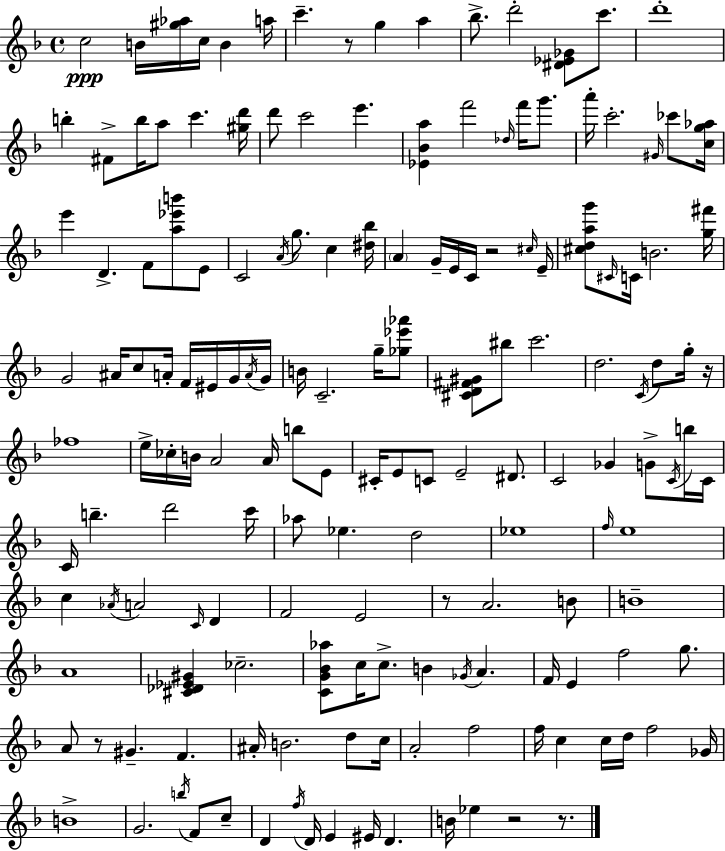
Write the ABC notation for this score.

X:1
T:
M:C
L:1/8
K:F
!ppp!c4 =B/2 [^g_a]/2 c/2 =B2 =a/2 | !tenuto!c'3 z g2 a2 | !accent!b3/2 .d'4 [^D_E_G] c'3/2 | .d'8 |
.=b2 !accent!^F =b/2 a c'3 [^gd']/2 | d' c'4 e'3 | [_EBa]2 f'4 {_d/2} f'/2 g'3/2 | .a'/2 .c'6 {^G/2} _c' [=c=g_a]/2 |
e'2 !accent!D3 F [a_e'=b'] =E | C4 {/A/2} g3/2 c2 [^db]/2 | A2 !tenuto!G/2 E/2 C/2 z4 {^c/2} !tenuto!E/2 | [^cdag'] {^C/2} =C/2 =B6 [g^f']/2 |
G4 ^A/2 c .=A/2 F/2 ^E/2 G/2 {/=A/2} G/2 | =B/2 !tenuto!C6 !tenuto!g/2 [_g_e'_a'] | [^CD^F^G] ^b =c'6 | d6 {/C/2} d .g/2 z/2 |
_f8 | !accent!e/2 ._c/2 =B/2 A4 A/2 =b E | .^C/2 E =C !tenuto!E4 ^D3/2 | C4 _G2 !accent!=G {/C/2} =b/2 C/2 |
C/2 !tenuto!=b3 d'4 c'/2 | _a _e3 d4 | _e8 | {f/2} e8 |
c2 {/_A/2} =A4 {C/2} D2 | F4 E4 | z A6 =B | !tenuto!=B8 |
A8 | [^C_D_E^G]2 !tenuto!_c6 | [CGB_a] c/2 !accent!c3/2 =B2 {/_G/2} =A3 | F/2 E2 f4 g3/2 |
A z !tenuto!^G3 F3 | .^A/2 =B6 d c/2 | .A4 f4 | f/2 c2 c/2 d/2 f4 _G/2 |
!accent!=B8 | G6 {/=b/2} F !tenuto!c | D2 {/f/2} D/2 E2 ^E/2 D3 | =B/2 _e2 z4 z3/2 |]